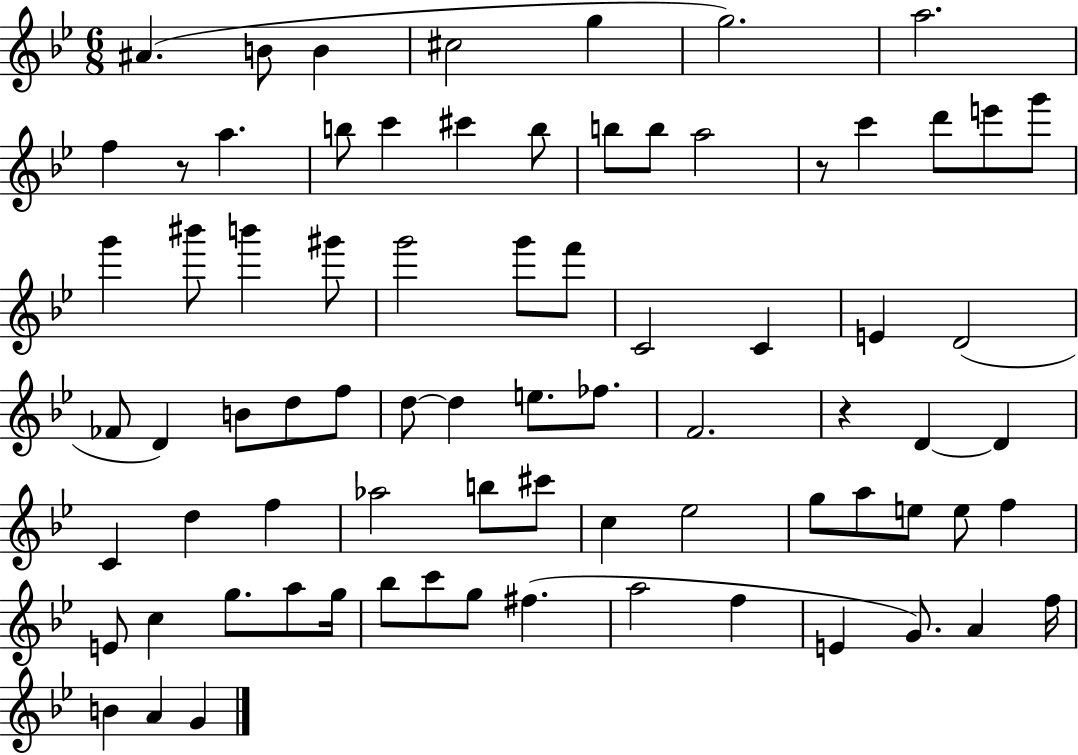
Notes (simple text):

A#4/q. B4/e B4/q C#5/h G5/q G5/h. A5/h. F5/q R/e A5/q. B5/e C6/q C#6/q B5/e B5/e B5/e A5/h R/e C6/q D6/e E6/e G6/e G6/q B#6/e B6/q G#6/e G6/h G6/e F6/e C4/h C4/q E4/q D4/h Fb4/e D4/q B4/e D5/e F5/e D5/e D5/q E5/e. Fb5/e. F4/h. R/q D4/q D4/q C4/q D5/q F5/q Ab5/h B5/e C#6/e C5/q Eb5/h G5/e A5/e E5/e E5/e F5/q E4/e C5/q G5/e. A5/e G5/s Bb5/e C6/e G5/e F#5/q. A5/h F5/q E4/q G4/e. A4/q F5/s B4/q A4/q G4/q